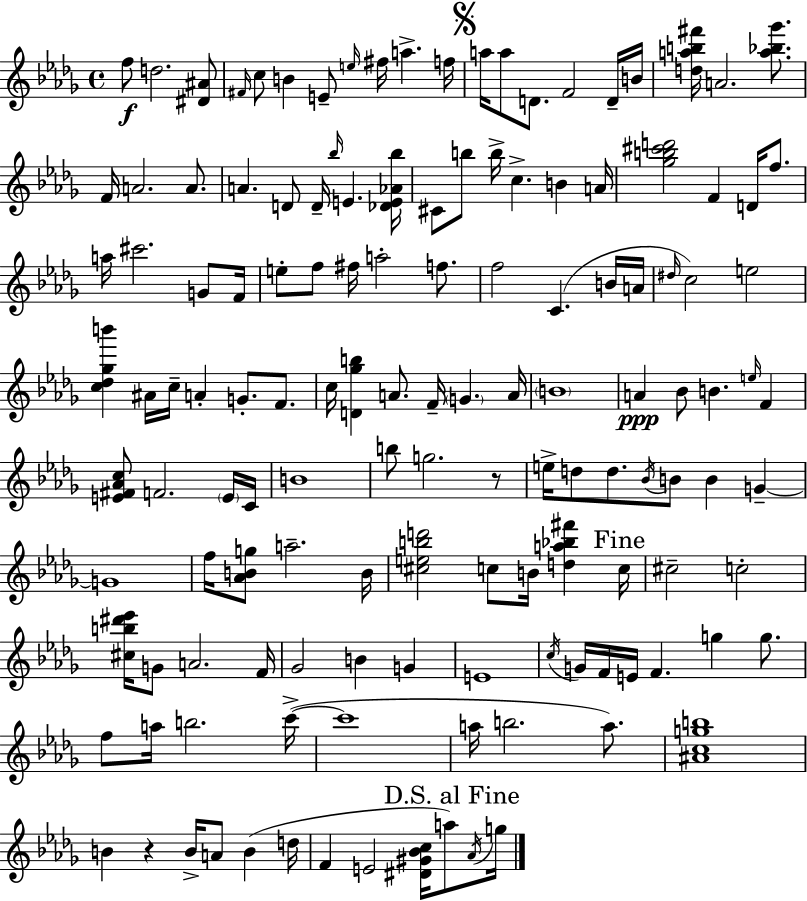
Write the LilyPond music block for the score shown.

{
  \clef treble
  \time 4/4
  \defaultTimeSignature
  \key bes \minor
  f''8\f d''2. <dis' ais'>8 | \grace { fis'16 } c''8 b'4 e'8-- \grace { e''16 } fis''16 a''4.-> f''16 | \mark \markup { \musicglyph "scripts.segno" } a''16 a''8 d'8. f'2 d'16-- b'16 | <d'' a'' b'' fis'''>16 a'2. <a'' bes'' ges'''>8. | \break f'16 a'2. a'8. | a'4. d'8 d'16-- \grace { bes''16 } e'4. <des' e' aes' bes''>16 | cis'8 b''8 b''16-> c''4.-> b'4 a'16 | <ges'' b'' cis''' d'''>2 f'4 d'16 f''8. | \break a''16 cis'''2. g'8 f'16 | e''8-. f''8 fis''16 a''2-. f''8. | f''2 c'4.( b'16 a'16 | \grace { dis''16 } c''2) e''2 | \break <c'' des'' ges'' b'''>4 ais'16 c''16-- a'4-. g'8.-. f'8. | c''16 <d' ges'' b''>4 a'8. f'16-- \parenthesize g'4. a'16 | \parenthesize b'1 | a'4\ppp bes'8 b'4. \grace { e''16 } f'4 | \break <e' fis' aes' c''>8 f'2. \parenthesize e'16 c'16 | b'1 | b''8 g''2. r8 | e''16-> d''8 d''8. \acciaccatura { bes'16 } b'8 b'4 g'4--~ | \break g'1 | f''16 <aes' b' g''>8 a''2.-- b'16 | <cis'' e'' b'' d'''>2 c''8 b'16 <d'' a'' bes'' fis'''>4 c''16 | \once \override Score.RehearsalMark.break-visibility = #begin-of-line-invisible \once \override Score.RehearsalMark.self-alignment-X = #RIGHT \mark "Fine" cis''2-- c''2-. | \break <cis'' b'' dis''' ees'''>16 g'8 a'2. f'16 | ges'2 b'4 g'4 | e'1 | \acciaccatura { c''16 } g'16 f'16 e'16 f'4. g''4 g''8. | \break f''8 a''16 b''2. c'''16->~( | c'''1 | a''16 b''2. a''8.) | <ais' c'' g'' b''>1 | \break b'4 r4 b'16-> a'8 b'4( d''16 | f'4 e'2 <dis' gis' bes' c''>16 a''8) \acciaccatura { aes'16 } g''16 | \once \override Score.RehearsalMark.break-visibility = #begin-of-line-invisible \once \override Score.RehearsalMark.self-alignment-X = #RIGHT \mark "D.S. al Fine" \bar "|."
}